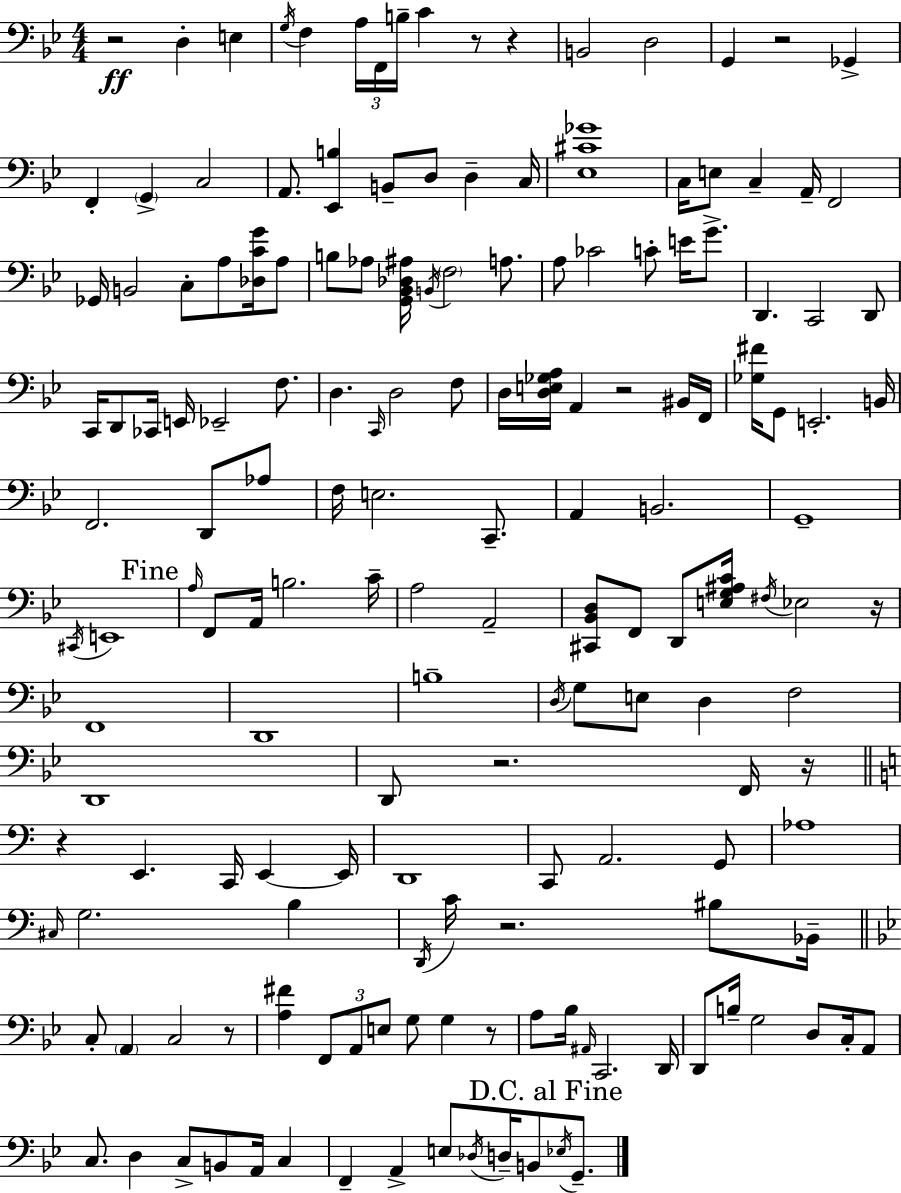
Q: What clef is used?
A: bass